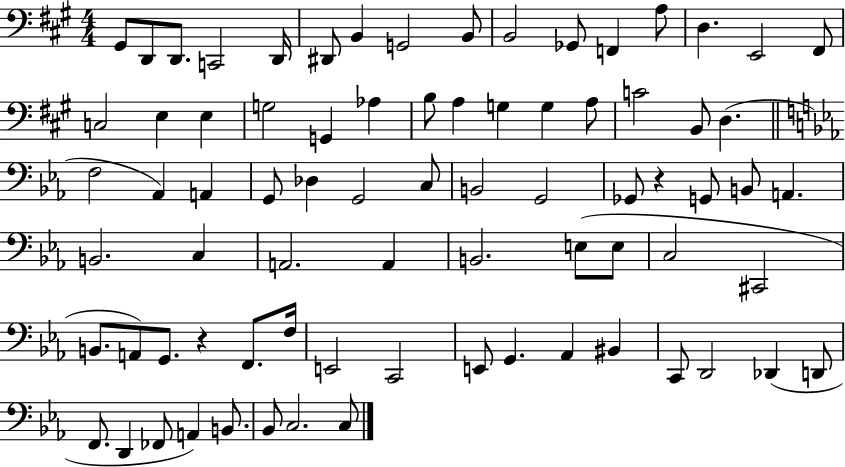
G#2/e D2/e D2/e. C2/h D2/s D#2/e B2/q G2/h B2/e B2/h Gb2/e F2/q A3/e D3/q. E2/h F#2/e C3/h E3/q E3/q G3/h G2/q Ab3/q B3/e A3/q G3/q G3/q A3/e C4/h B2/e D3/q. F3/h Ab2/q A2/q G2/e Db3/q G2/h C3/e B2/h G2/h Gb2/e R/q G2/e B2/e A2/q. B2/h. C3/q A2/h. A2/q B2/h. E3/e E3/e C3/h C#2/h B2/e. A2/e G2/e. R/q F2/e. F3/s E2/h C2/h E2/e G2/q. Ab2/q B#2/q C2/e D2/h Db2/q D2/e F2/e. D2/q Fb2/e A2/q B2/e. Bb2/e C3/h. C3/e